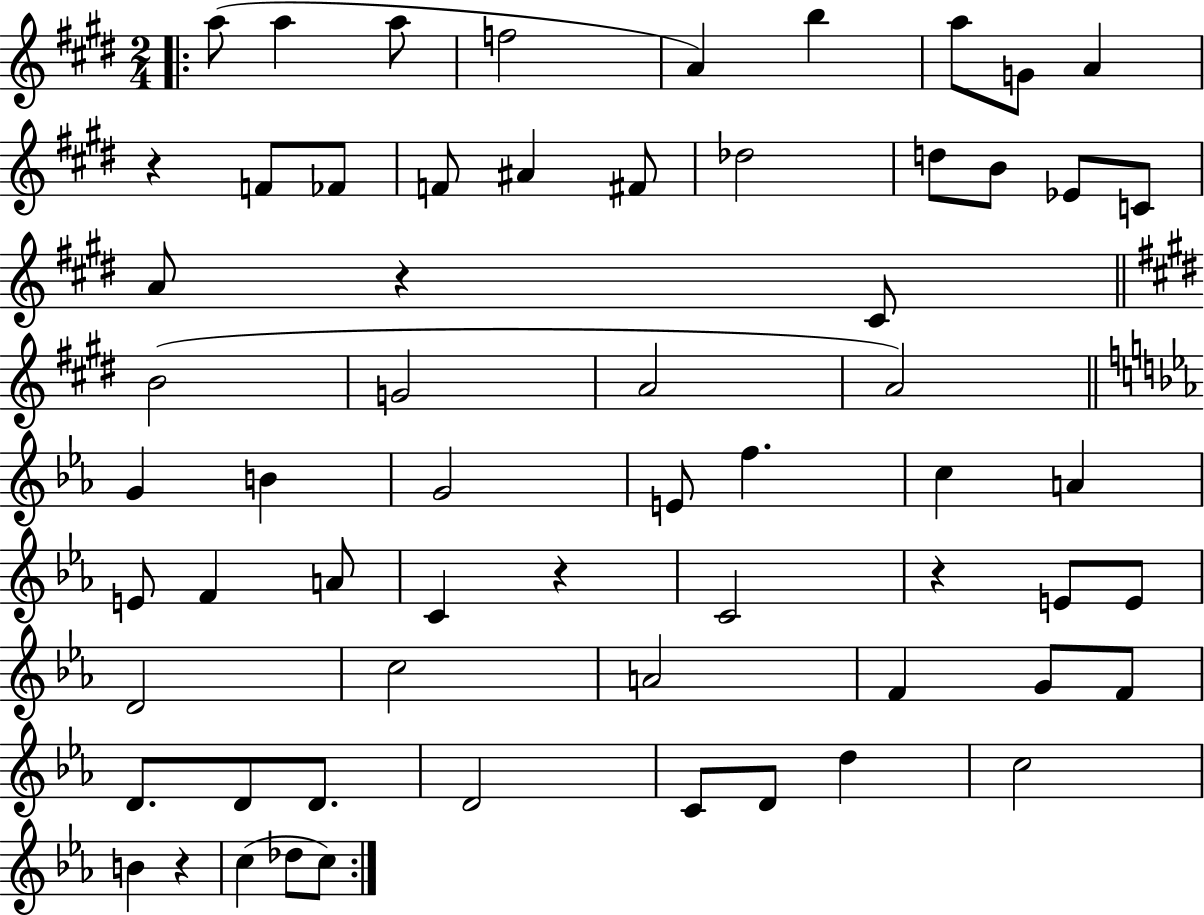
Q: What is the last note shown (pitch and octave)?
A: C5